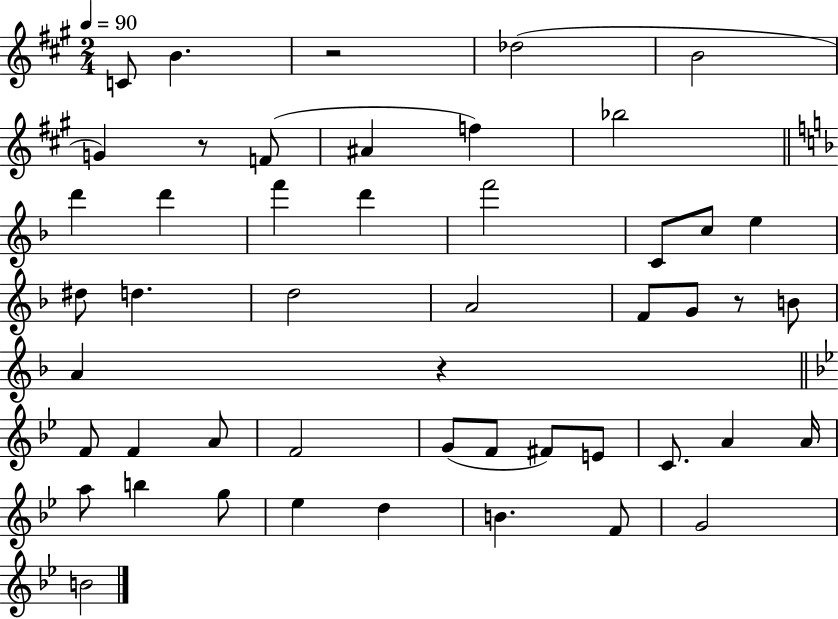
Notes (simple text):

C4/e B4/q. R/h Db5/h B4/h G4/q R/e F4/e A#4/q F5/q Bb5/h D6/q D6/q F6/q D6/q F6/h C4/e C5/e E5/q D#5/e D5/q. D5/h A4/h F4/e G4/e R/e B4/e A4/q R/q F4/e F4/q A4/e F4/h G4/e F4/e F#4/e E4/e C4/e. A4/q A4/s A5/e B5/q G5/e Eb5/q D5/q B4/q. F4/e G4/h B4/h